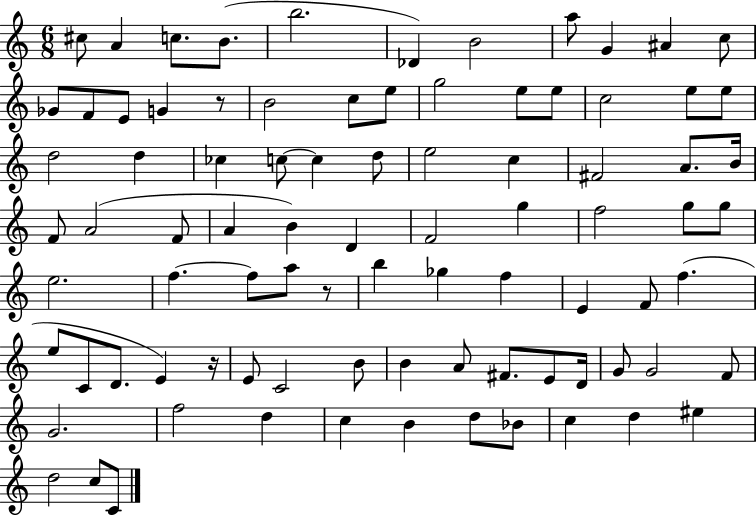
X:1
T:
M:6/8
L:1/8
K:C
^c A2 =c3/2 (B3/2 | b6 | _D2) B4 | a G2 ^A2 c |
_G F E =G2 z | B4 c e | g4 e e | c4 e e |
d4 d2 | _c2 =c- =c2 d | e4 c2 | ^F4 A3/2 B/2 |
F (A4 F | A2 B2) D2 | F4 g2 | f4 g g |
e6 | f3- f a z | b2 _g2 f2 | E2 F (f3 |
e C D3/2 E2) z/2 | E C4 B | B2 A ^F3/2 E D/2 | G G4 F |
G6 | f4 d2 | c2 B2 d _B | c2 d2 ^e2 |
d4 c C |]